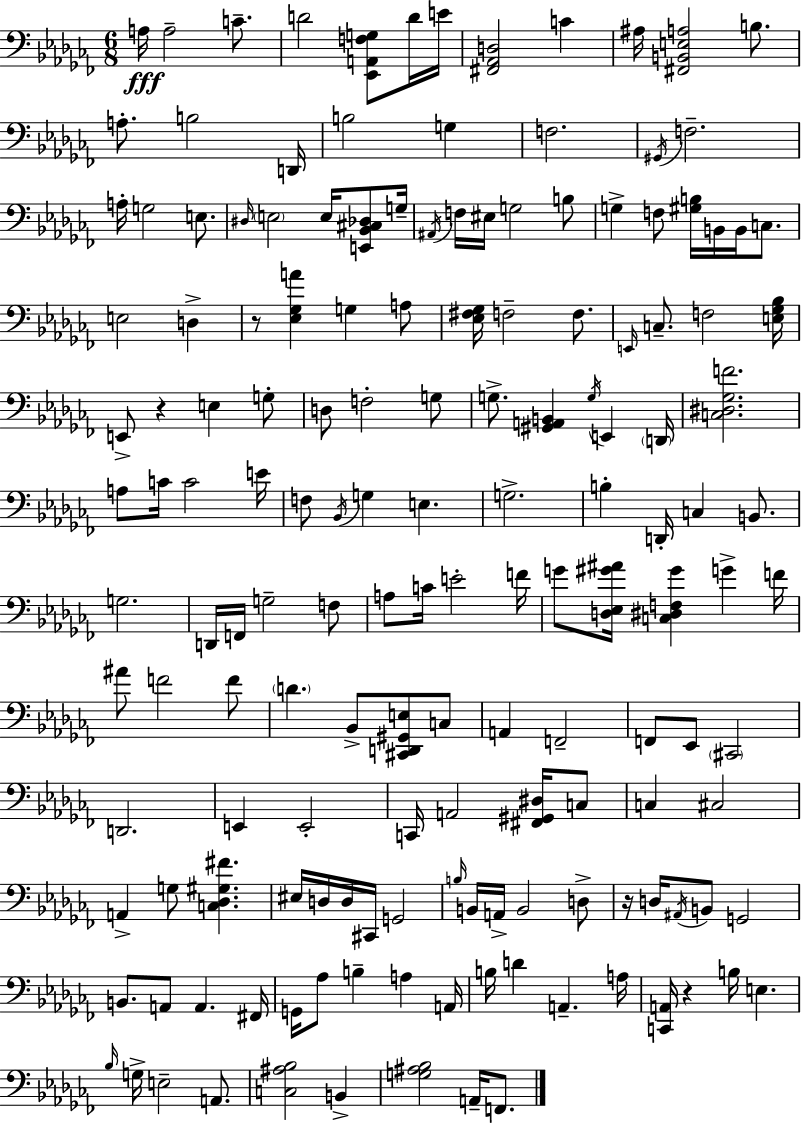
A3/s A3/h C4/e. D4/h [Eb2,A2,F3,G3]/e D4/s E4/s [F#2,Ab2,D3]/h C4/q A#3/s [F#2,B2,E3,A3]/h B3/e. A3/e. B3/h D2/s B3/h G3/q F3/h. {G#2/s} F3/h. A3/s G3/h E3/e. {D#3/s} E3/h E3/s [E2,Bb2,C#3,Db3]/e G3/s {A#2/s} F3/s E#3/s G3/h B3/e G3/q F3/e [G#3,B3]/s B2/s B2/s C3/e. E3/h D3/q R/e [Eb3,Gb3,A4]/q G3/q A3/e [Eb3,F#3,Gb3]/s F3/h F3/e. {E2/s} C3/e. F3/h [E3,Gb3,Bb3]/s E2/e R/q E3/q G3/e D3/e F3/h G3/e G3/e. [G#2,A2,B2]/q {G3/s} E2/q D2/s [C3,D#3,Gb3,F4]/h. A3/e C4/s C4/h E4/s F3/e {Bb2/s} G3/q E3/q. G3/h. B3/q D2/s C3/q B2/e. G3/h. D2/s F2/s G3/h F3/e A3/e C4/s E4/h F4/s G4/e [D3,Eb3,G#4,A#4]/s [C3,D#3,F3,G#4]/q G4/q F4/s A#4/e F4/h F4/e D4/q. Bb2/e [C#2,D2,G#2,E3]/e C3/e A2/q F2/h F2/e Eb2/e C#2/h D2/h. E2/q E2/h C2/s A2/h [F#2,G#2,D#3]/s C3/e C3/q C#3/h A2/q G3/e [C3,Db3,G#3,F#4]/q. E#3/s D3/s D3/s C#2/s G2/h {B3/s} B2/s A2/s B2/h D3/e R/s D3/s {A#2/s} B2/e G2/h B2/e. A2/e A2/q. F#2/s G2/s Ab3/e B3/q A3/q A2/s B3/s D4/q A2/q. A3/s [C2,A2]/s R/q B3/s E3/q. {Bb3/s} G3/s E3/h A2/e. [C3,A#3,Bb3]/h B2/q [G3,A#3,Bb3]/h A2/s F2/e.